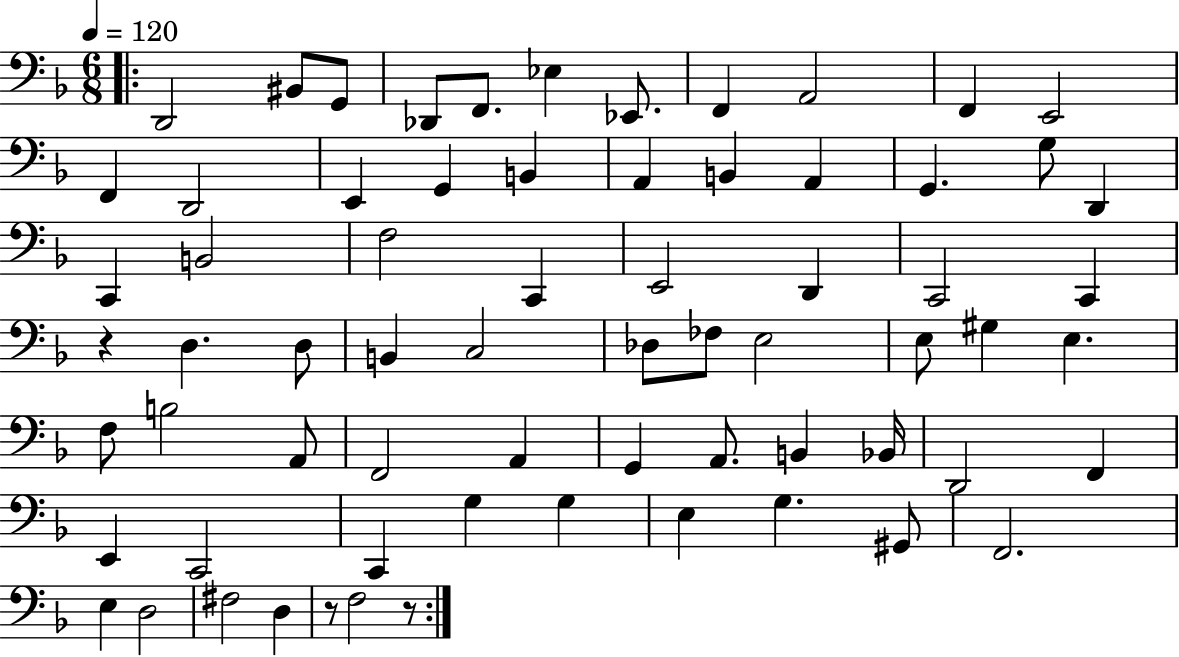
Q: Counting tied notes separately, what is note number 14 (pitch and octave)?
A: E2